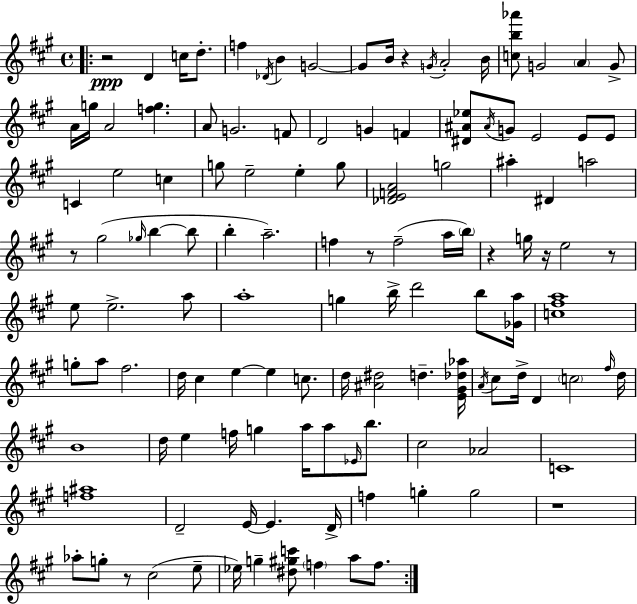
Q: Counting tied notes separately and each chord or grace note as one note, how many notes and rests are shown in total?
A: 124